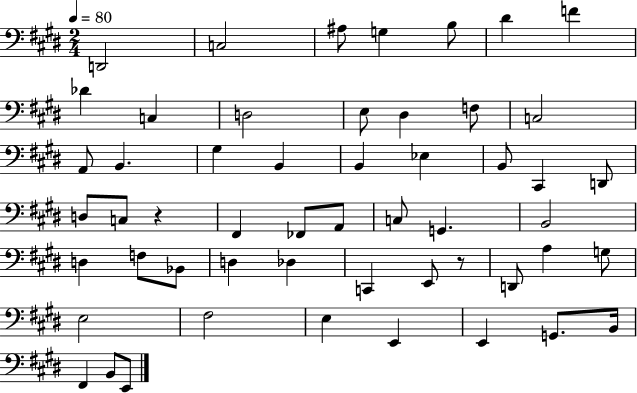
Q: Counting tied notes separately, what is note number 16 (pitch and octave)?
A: B2